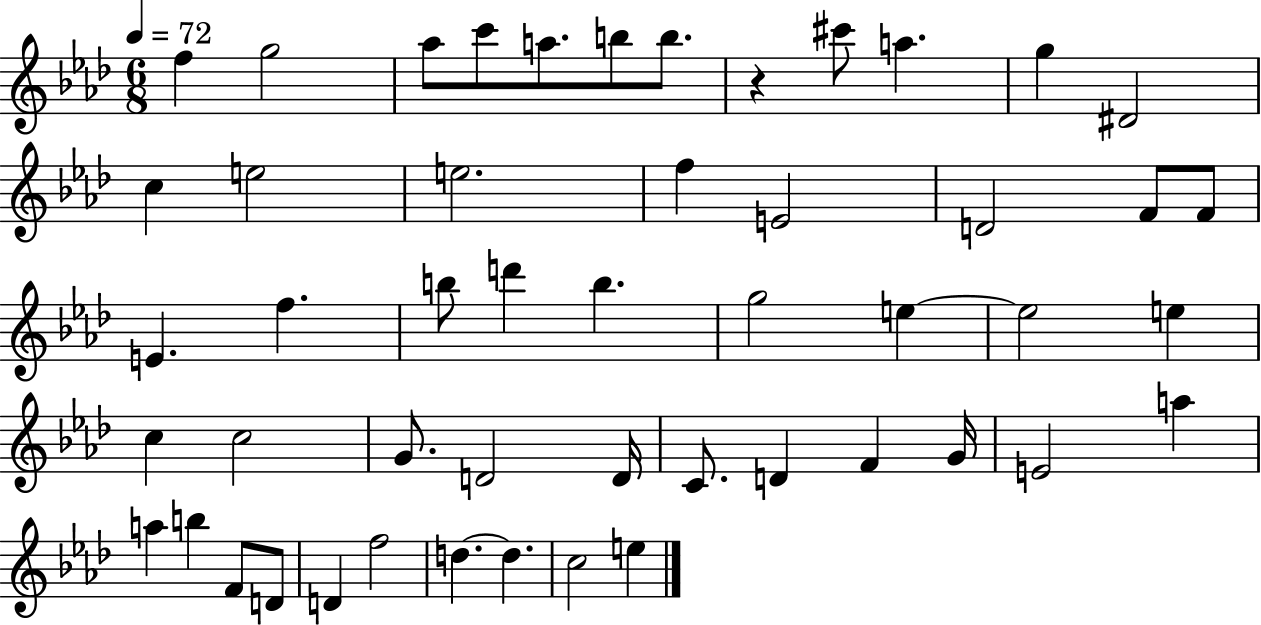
X:1
T:
M:6/8
L:1/8
Q:1/4=72
K:Ab
f2 g4 | a c' =a3/2 =b =b3/2 | z2 ^c' =a3 | g2 ^D4 |
c2 =e4 | =e6 | f2 =E4 | =D4 F F |
=E3 f3 | =b =d'2 =b3 | g4 =e2- | =e4 =e2 |
c2 c4 | G3/2 =D4 =D/2 | C3/2 =D2 F2 G/2 | =E4 =a2 |
=a2 =b2 F =D | =D2 f4 | =d3- =d3 | c4 =e2 |]